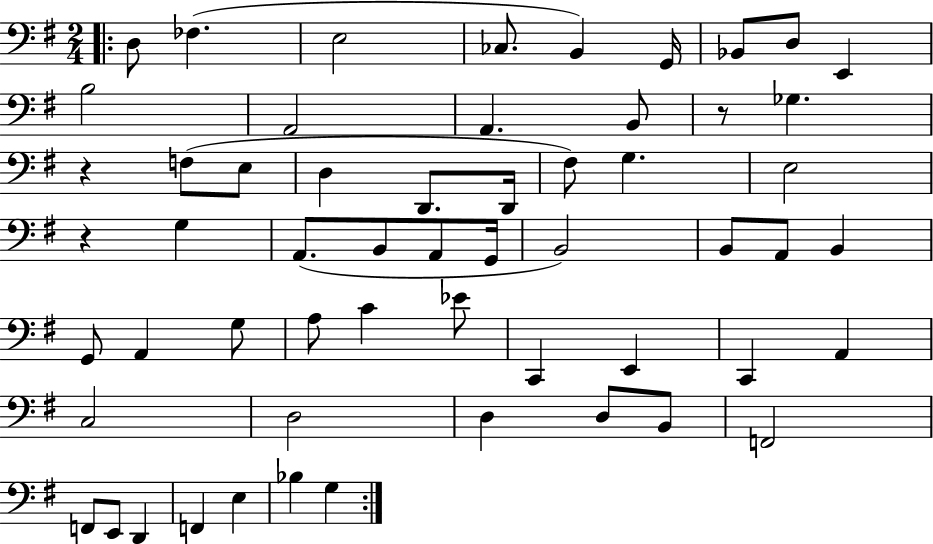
D3/e Fb3/q. E3/h Cb3/e. B2/q G2/s Bb2/e D3/e E2/q B3/h A2/h A2/q. B2/e R/e Gb3/q. R/q F3/e E3/e D3/q D2/e. D2/s F#3/e G3/q. E3/h R/q G3/q A2/e. B2/e A2/e G2/s B2/h B2/e A2/e B2/q G2/e A2/q G3/e A3/e C4/q Eb4/e C2/q E2/q C2/q A2/q C3/h D3/h D3/q D3/e B2/e F2/h F2/e E2/e D2/q F2/q E3/q Bb3/q G3/q